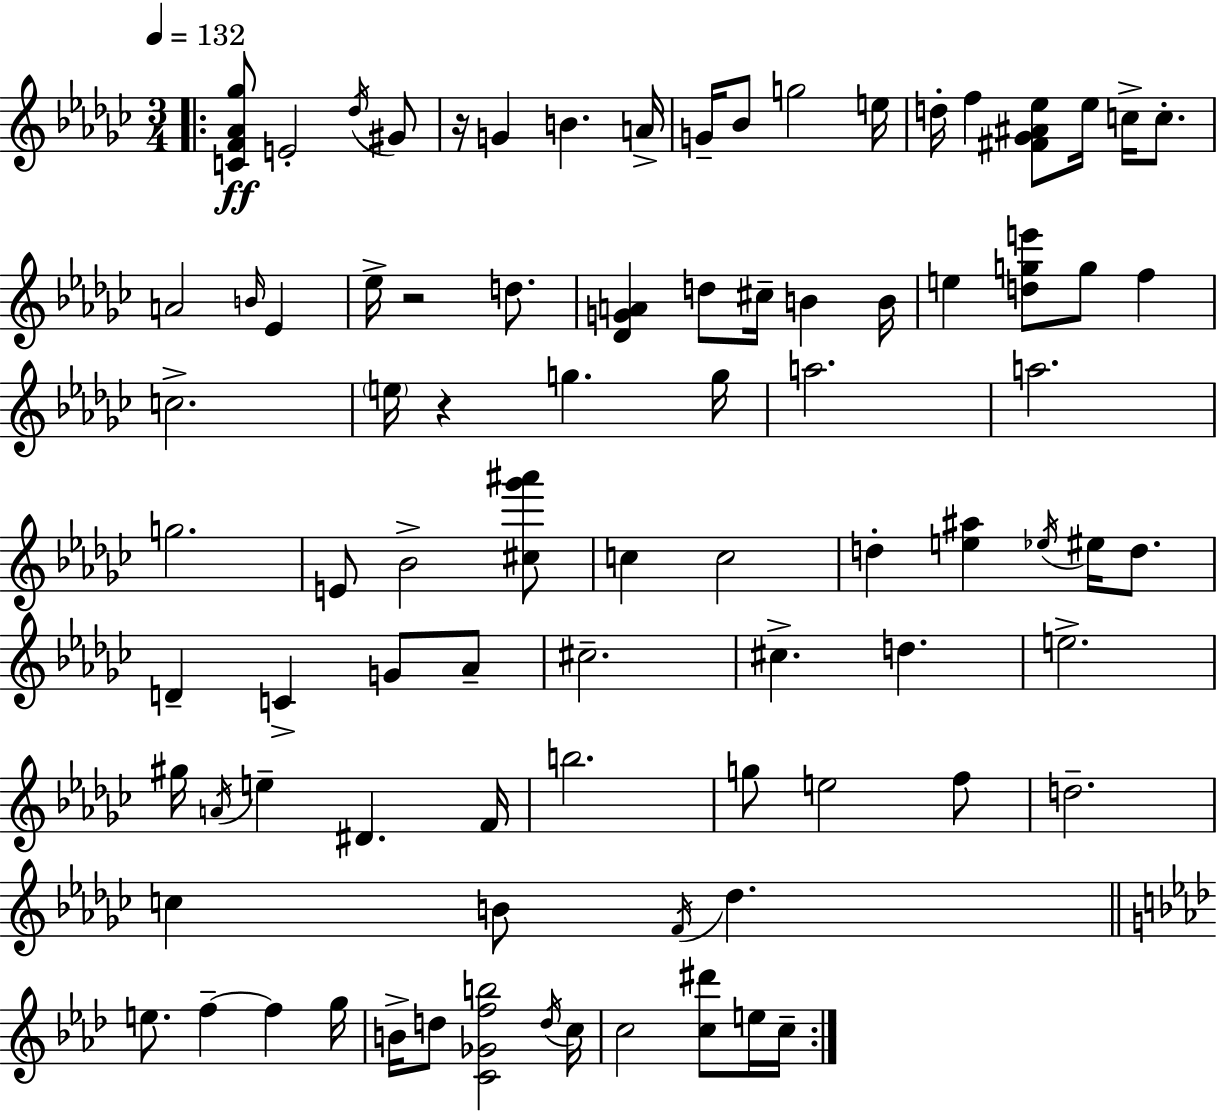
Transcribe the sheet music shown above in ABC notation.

X:1
T:
M:3/4
L:1/8
Q:1/4=132
K:Ebm
|: !ff![=CFAg] .=E4 {/d/2} ^G | z/2 =G2 =B3 !accent!=A/2 | !tenuto!=G/2 B =g4 =e/2 | .=d/2 f2 [^FG^Ae] e/2 !accent!=c/2 .=c3/2 |
=A4 {=B/2} E2 | !accent!e/2 z4 =d3/2 | [D=G=A]2 =d !tenuto!^c/2 =B2 =B/2 | =e2 [=d=g=e'] =g f2 |
!accent!=c6 | =e/2 z2 =g3 =g/2 | =a6 | =a6 |
=g6 | =E !accent!B4 [^cg'^a'] | =c2 =c4 | .=d2 [=e^a]2 {/_e/2} ^e/2 =d3/2 |
!tenuto!=D2 !accent!=C2 =G !tenuto!A | !tenuto!^c6 | !accent!^c3 =d3 | !accent!=e6 |
^g/2 {/=A/2} !tenuto!=e2 ^D3 F/2 | =b6 | =g =e4 f | !tenuto!=d6 |
=c2 =B {/F/2} d3 ||
K:Ab
=e3/2 !tenuto!f2- f2 g/2 | !accent!=B/2 =d [C_Gf=b]4 {/=d/2} c/2 | c4 [c^d'] =e/2 !tenuto!c/2 :|